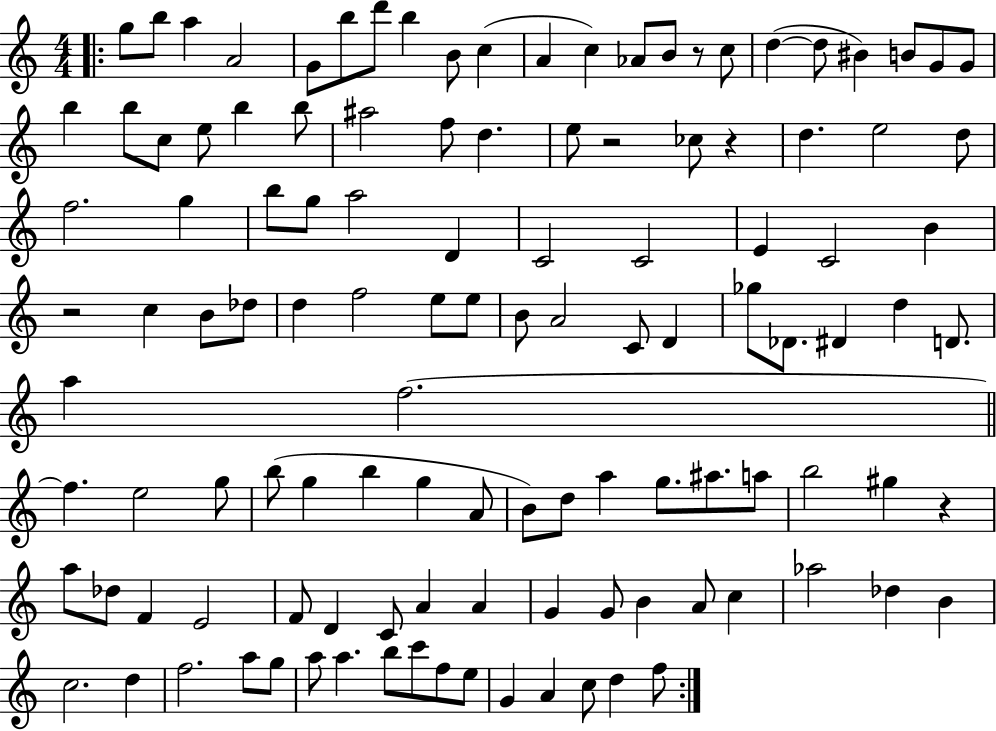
X:1
T:
M:4/4
L:1/8
K:C
|: g b a2 A4 | G b d' b2 B (c2 | A2 c2) _A B z c | (d2- d ^B2) =B G G |
b2 b c e b2 b | ^a4 f d3 | e z4 _c z2 | d3 e4 d |
f6 g2 | b g a4 D2 | C4 C4 | E2 C4 B2 |
z4 c2 B _d | d2 f4 e e | B A4 C D2 | _g _D3/2 ^D2 =d2 =D3/2 |
a2 f6- ||
K:C
f3 e4 g | (b g2 b2 g2 A | B) d a2 g3/2 ^a3/2 =a | b4 ^g2 z2 |
a _d F2 E4 | F D2 C A2 A2 | G2 G B2 A c2 | _a4 _d2 B2 |
c6 d2 | f6 a g | a a3 b c' f e | G2 A2 c d2 f :|